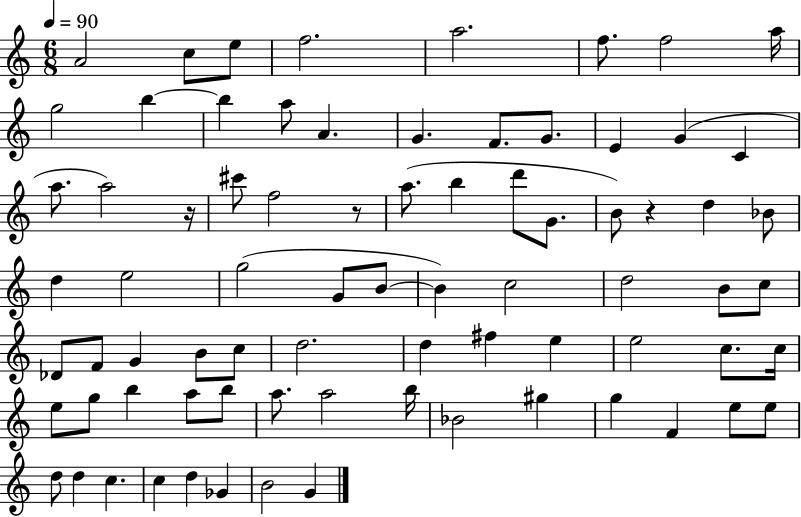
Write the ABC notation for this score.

X:1
T:
M:6/8
L:1/8
Q:1/4=90
K:C
A4 c e | f6 | a6 | f3/2 f4 a/2 |
g4 b2- | b2 a A3 | G3 F3/2 G3/2 | E2 (G2 C2 |
a3/2 a4) z/2 | ^c' f4 z | (a3/2 b2 d' G3/2 | B) z2 d2 _B |
d2 e4 | (g4 G B- | B2) c4 | d4 B c |
_D F G2 B c | d6 | d2 ^f2 e2 | e4 c3/2 c/2 |
e g b2 a b | a3/2 a4 b/2 | _B4 ^g2 | g2 F2 e e |
d d2 c3 | c2 d2 _G2 | B4 G2 |]